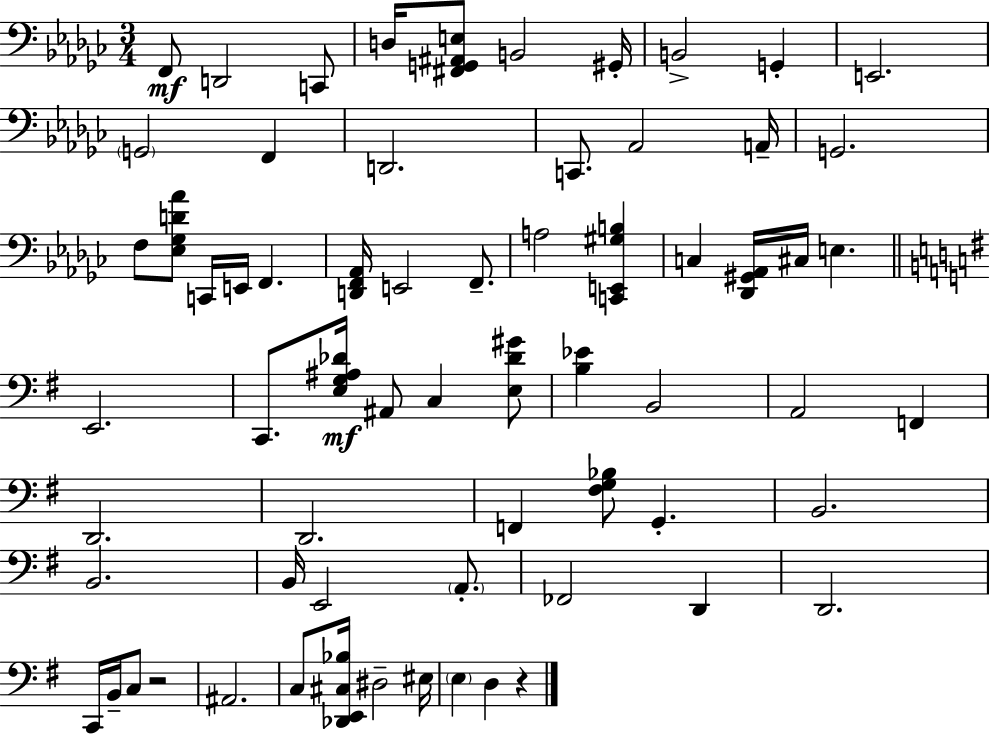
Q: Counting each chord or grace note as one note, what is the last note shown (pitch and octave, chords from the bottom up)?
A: D3